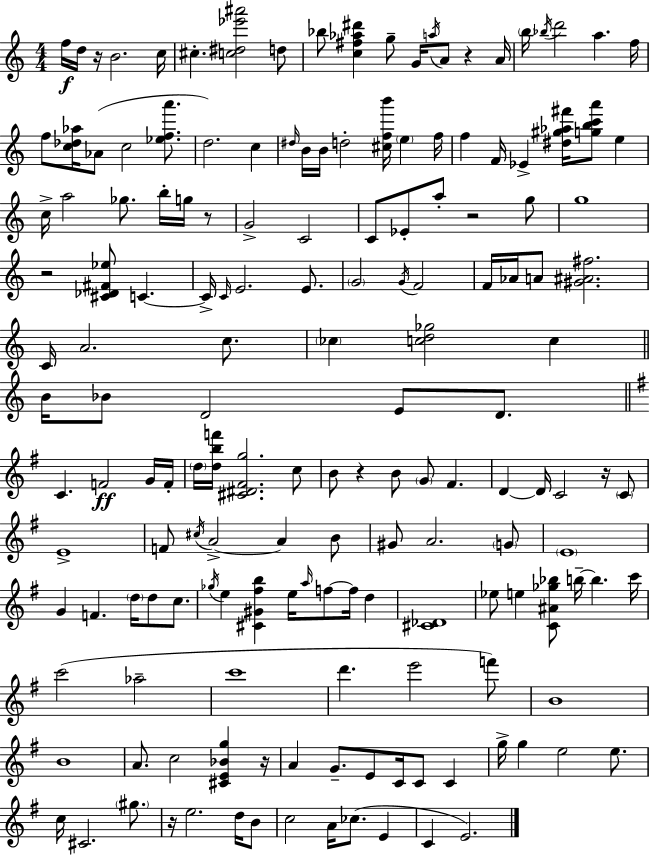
F5/s D5/s R/s B4/h. C5/s C#5/q. [C5,D#5,Eb6,A#6]/h D5/e Bb5/e [C5,F#5,Ab5,D#6]/q G5/e G4/s {A5/s} A4/e R/q A4/s B5/s {Bb5/s} D6/h A5/q. F5/s F5/e [C5,Db5,Ab5]/s Ab4/e C5/h [Eb5,F5,A6]/e. D5/h. C5/q {D#5/s} B4/s B4/s D5/h [C#5,F5,B6]/s E5/q F5/s F5/q F4/s Eb4/q [D#5,G#5,Ab5,F#6]/s [G5,B5,C6,A6]/e E5/q C5/s A5/h Gb5/e. B5/s G5/s R/e G4/h C4/h C4/e Eb4/e A5/e R/h G5/e G5/w R/h [C#4,Db4,F#4,Eb5]/e C4/q. C4/s {C4/s} E4/h. E4/e. G4/h {G4/s} F4/h F4/s Ab4/s A4/e [G#4,A#4,F#5]/h. C4/s A4/h. C5/e. Cb5/q [C5,D5,Gb5]/h C5/q B4/s Bb4/e D4/h E4/e D4/e. C4/q. F4/h G4/s F4/s D5/s [D5,B5,F6]/s [C#4,D#4,F#4,G5]/h. C5/e B4/e R/q B4/e G4/e F#4/q. D4/q D4/s C4/h R/s C4/e E4/w F4/e {C#5/s} A4/h A4/q B4/e G#4/e A4/h. G4/e E4/w G4/q F4/q. D5/s D5/e C5/e. {Gb5/s} E5/q [C#4,G#4,F#5,B5]/q E5/s {A5/s} F5/e F5/s D5/q [C#4,Db4]/w Eb5/e E5/q [C4,A#4,Gb5,Bb5]/e B5/s B5/q. C6/s C6/h Ab5/h C6/w D6/q. E6/h F6/e B4/w B4/w A4/e. C5/h [C#4,E4,Bb4,G5]/q R/s A4/q G4/e. E4/e C4/s C4/e C4/q G5/s G5/q E5/h E5/e. C5/s C#4/h. G#5/e. R/s E5/h. D5/s B4/e C5/h A4/s Cb5/e. E4/q C4/q E4/h.